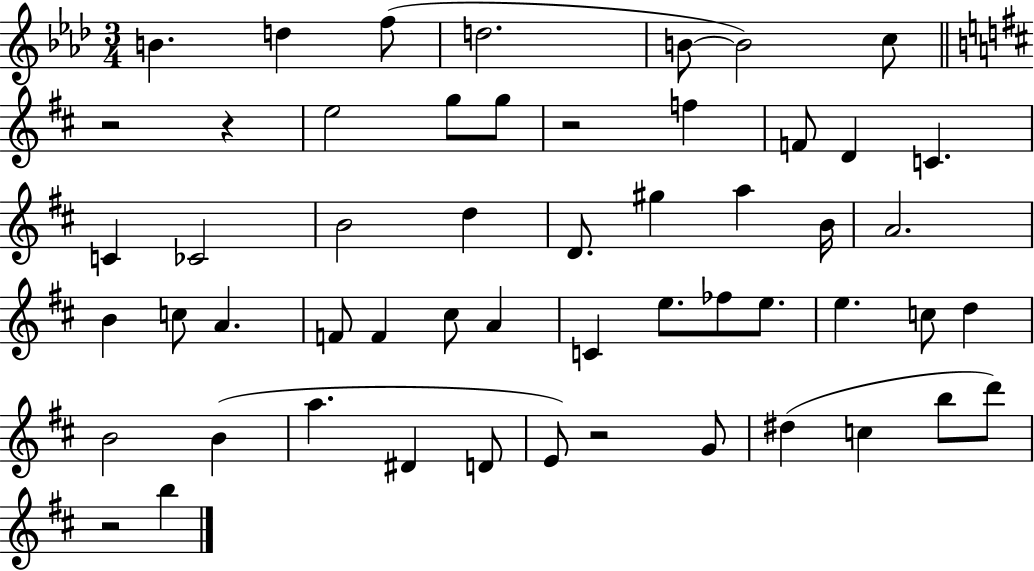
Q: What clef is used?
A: treble